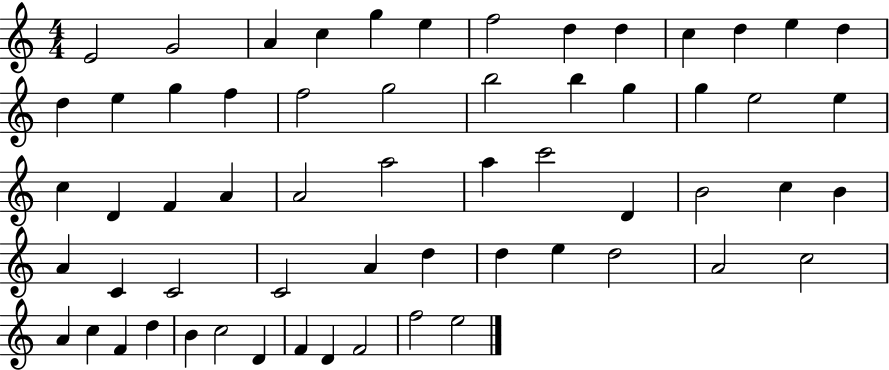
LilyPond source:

{
  \clef treble
  \numericTimeSignature
  \time 4/4
  \key c \major
  e'2 g'2 | a'4 c''4 g''4 e''4 | f''2 d''4 d''4 | c''4 d''4 e''4 d''4 | \break d''4 e''4 g''4 f''4 | f''2 g''2 | b''2 b''4 g''4 | g''4 e''2 e''4 | \break c''4 d'4 f'4 a'4 | a'2 a''2 | a''4 c'''2 d'4 | b'2 c''4 b'4 | \break a'4 c'4 c'2 | c'2 a'4 d''4 | d''4 e''4 d''2 | a'2 c''2 | \break a'4 c''4 f'4 d''4 | b'4 c''2 d'4 | f'4 d'4 f'2 | f''2 e''2 | \break \bar "|."
}